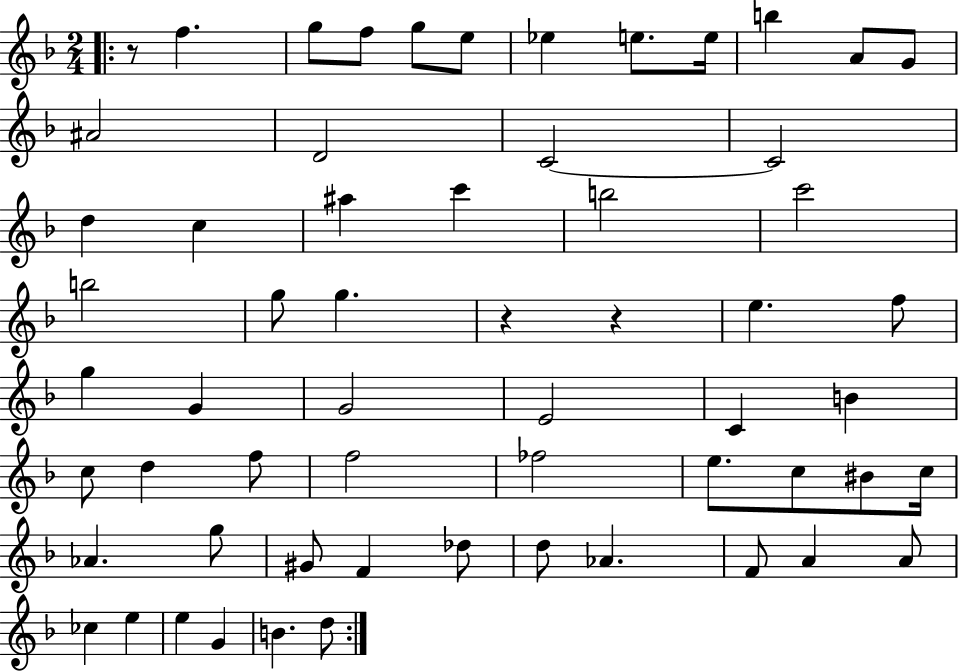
{
  \clef treble
  \numericTimeSignature
  \time 2/4
  \key f \major
  \repeat volta 2 { \bar ".|:" r8 f''4. | g''8 f''8 g''8 e''8 | ees''4 e''8. e''16 | b''4 a'8 g'8 | \break ais'2 | d'2 | c'2~ | c'2 | \break d''4 c''4 | ais''4 c'''4 | b''2 | c'''2 | \break b''2 | g''8 g''4. | r4 r4 | e''4. f''8 | \break g''4 g'4 | g'2 | e'2 | c'4 b'4 | \break c''8 d''4 f''8 | f''2 | fes''2 | e''8. c''8 bis'8 c''16 | \break aes'4. g''8 | gis'8 f'4 des''8 | d''8 aes'4. | f'8 a'4 a'8 | \break ces''4 e''4 | e''4 g'4 | b'4. d''8 | }
}